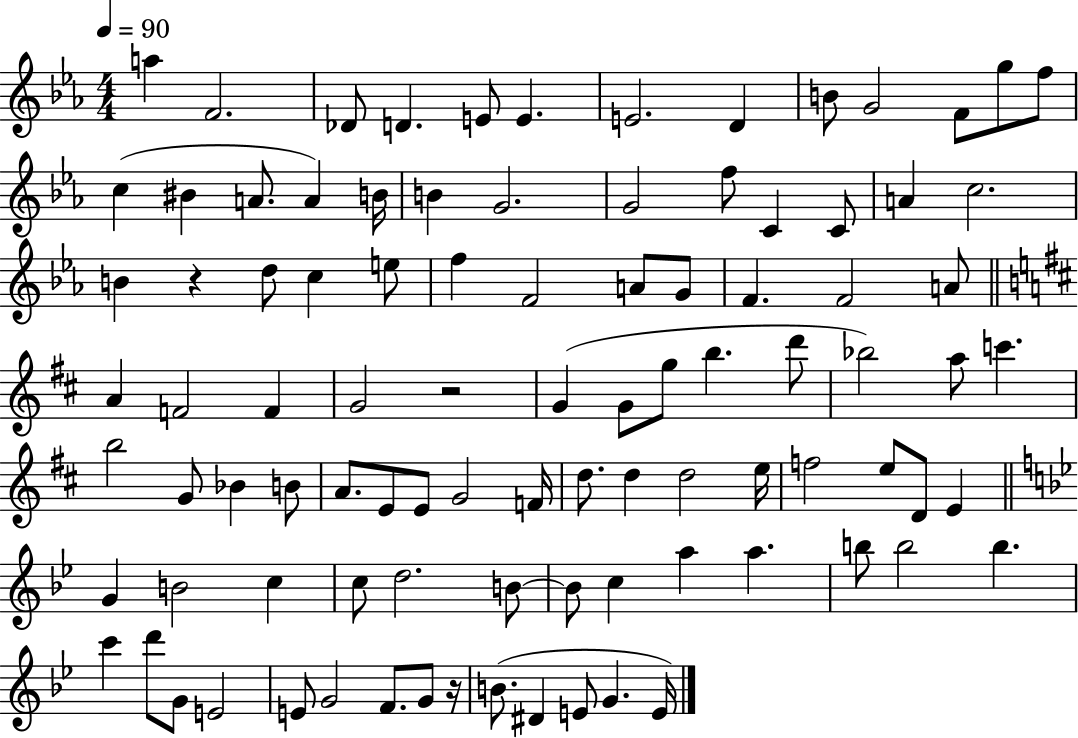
{
  \clef treble
  \numericTimeSignature
  \time 4/4
  \key ees \major
  \tempo 4 = 90
  a''4 f'2. | des'8 d'4. e'8 e'4. | e'2. d'4 | b'8 g'2 f'8 g''8 f''8 | \break c''4( bis'4 a'8. a'4) b'16 | b'4 g'2. | g'2 f''8 c'4 c'8 | a'4 c''2. | \break b'4 r4 d''8 c''4 e''8 | f''4 f'2 a'8 g'8 | f'4. f'2 a'8 | \bar "||" \break \key b \minor a'4 f'2 f'4 | g'2 r2 | g'4( g'8 g''8 b''4. d'''8 | bes''2) a''8 c'''4. | \break b''2 g'8 bes'4 b'8 | a'8. e'8 e'8 g'2 f'16 | d''8. d''4 d''2 e''16 | f''2 e''8 d'8 e'4 | \break \bar "||" \break \key bes \major g'4 b'2 c''4 | c''8 d''2. b'8~ | b'8 c''4 a''4 a''4. | b''8 b''2 b''4. | \break c'''4 d'''8 g'8 e'2 | e'8 g'2 f'8. g'8 r16 | b'8.( dis'4 e'8 g'4. e'16) | \bar "|."
}